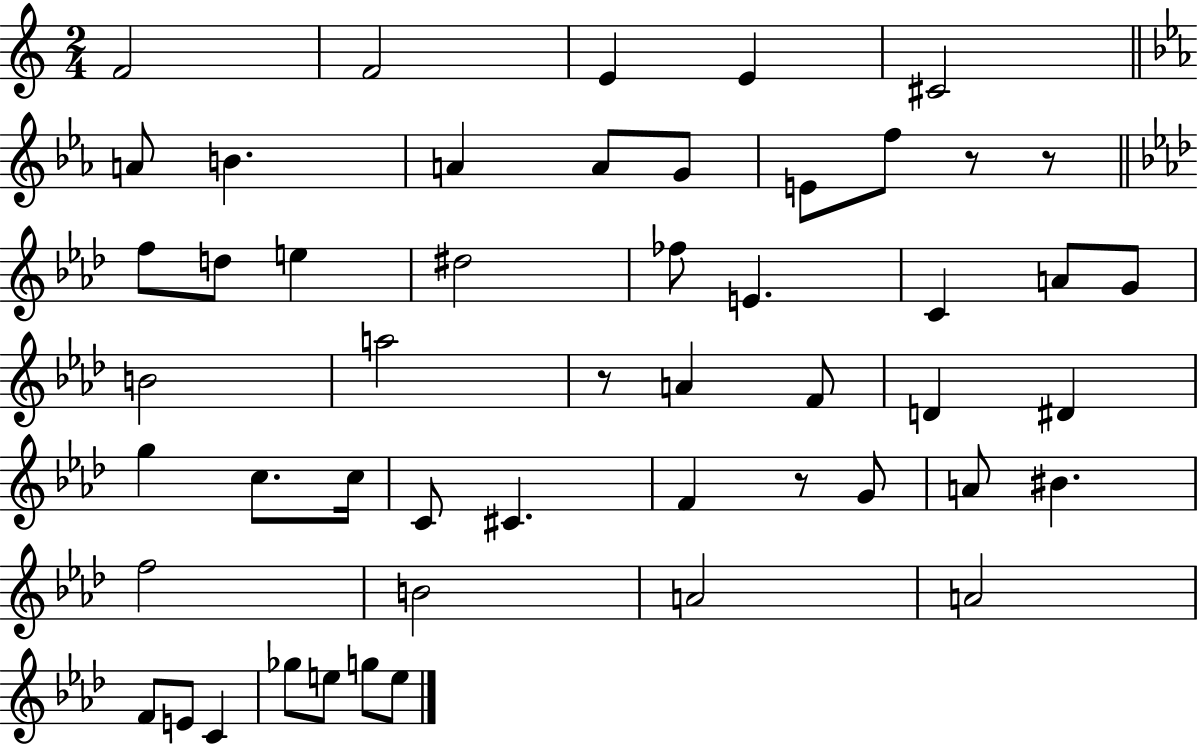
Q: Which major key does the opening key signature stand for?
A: C major